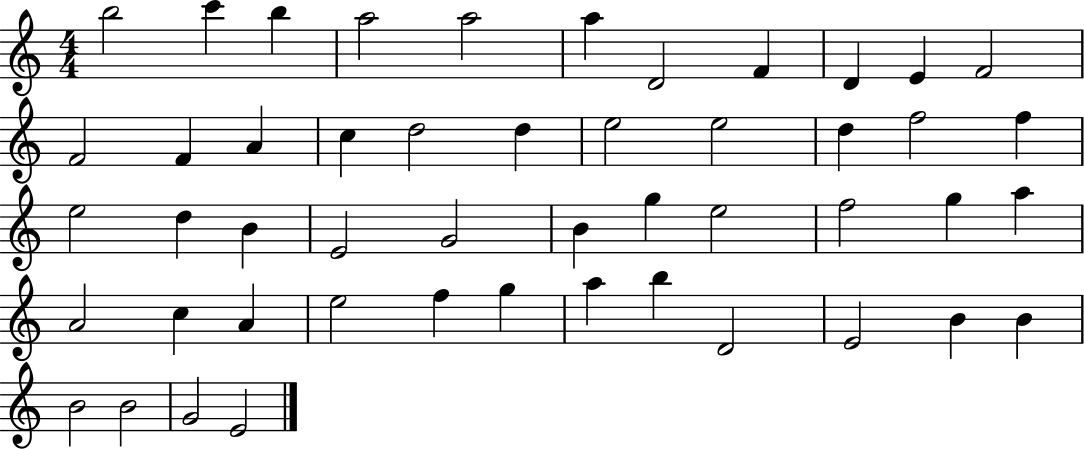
B5/h C6/q B5/q A5/h A5/h A5/q D4/h F4/q D4/q E4/q F4/h F4/h F4/q A4/q C5/q D5/h D5/q E5/h E5/h D5/q F5/h F5/q E5/h D5/q B4/q E4/h G4/h B4/q G5/q E5/h F5/h G5/q A5/q A4/h C5/q A4/q E5/h F5/q G5/q A5/q B5/q D4/h E4/h B4/q B4/q B4/h B4/h G4/h E4/h